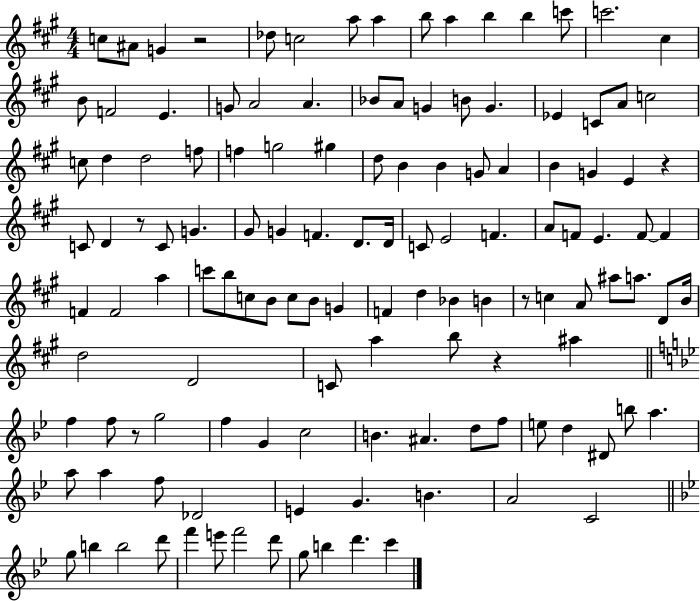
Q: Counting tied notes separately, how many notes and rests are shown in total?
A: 129